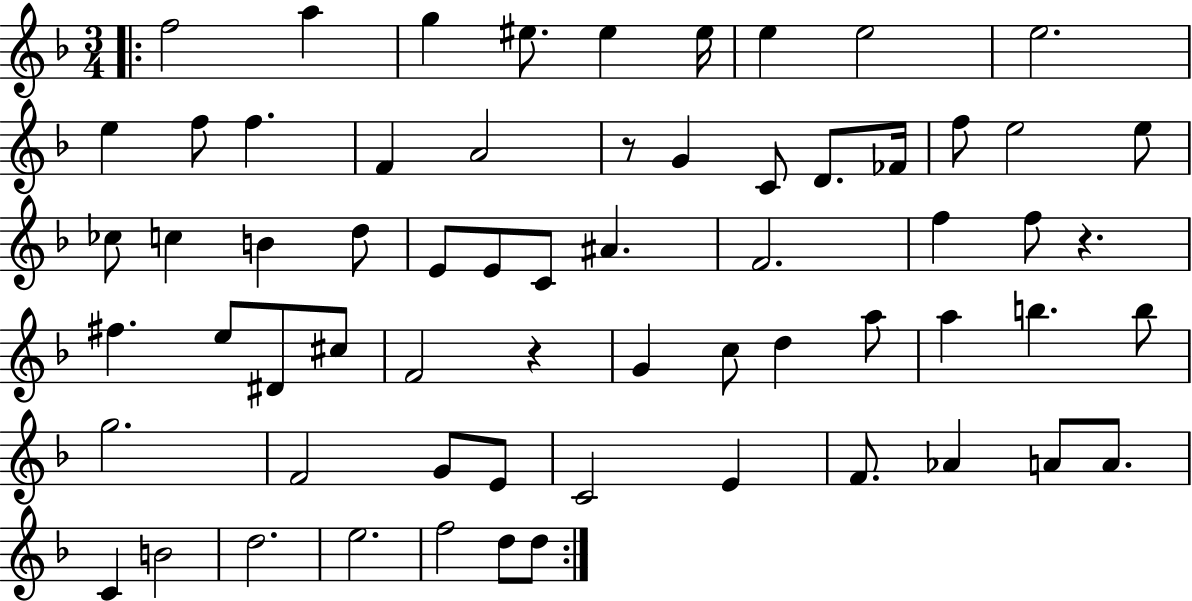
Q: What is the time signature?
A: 3/4